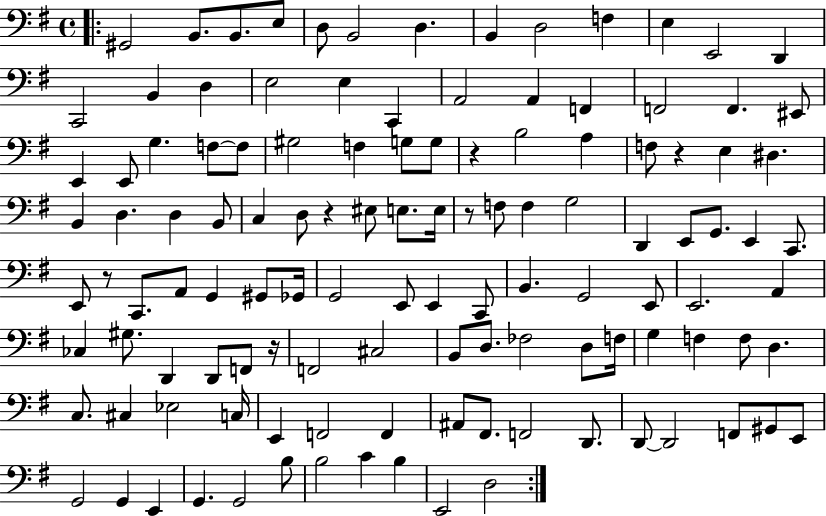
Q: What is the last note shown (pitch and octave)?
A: D3